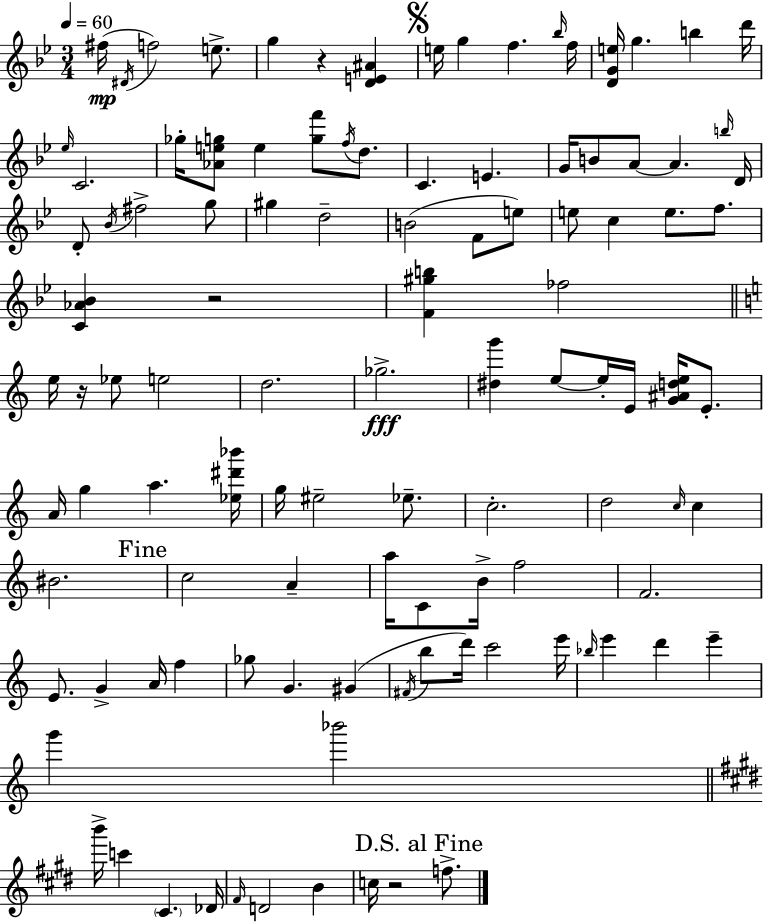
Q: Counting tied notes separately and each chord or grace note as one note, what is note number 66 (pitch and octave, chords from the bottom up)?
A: C5